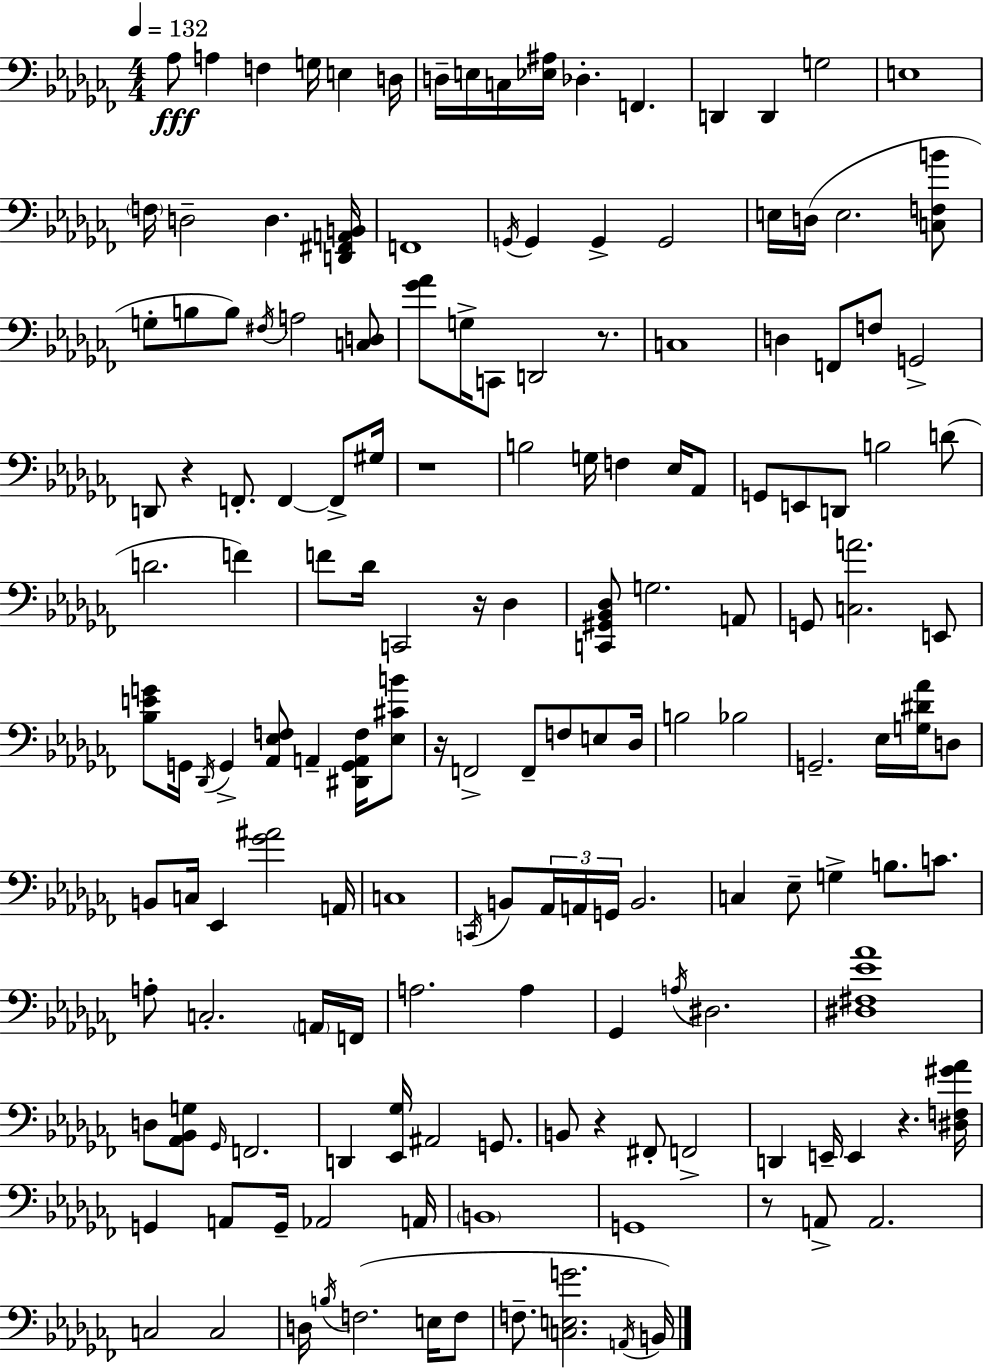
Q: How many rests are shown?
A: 8